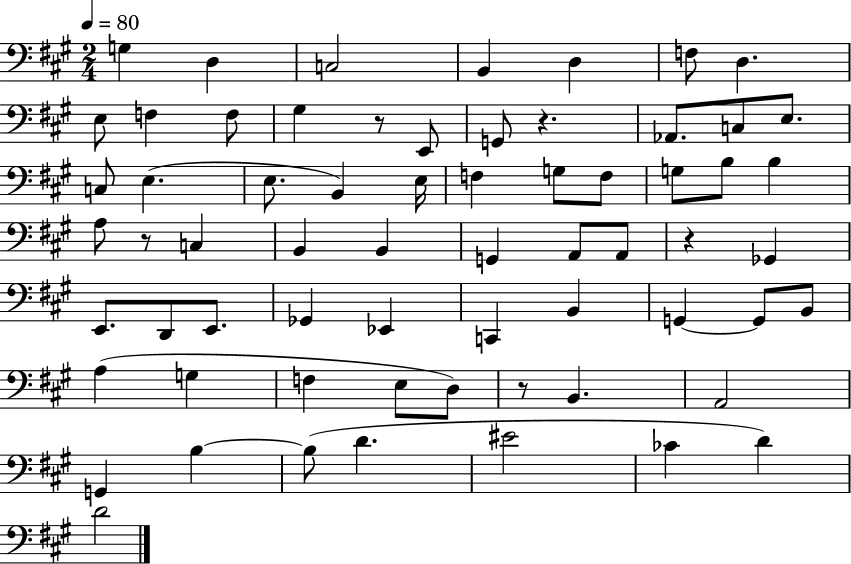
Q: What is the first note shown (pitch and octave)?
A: G3